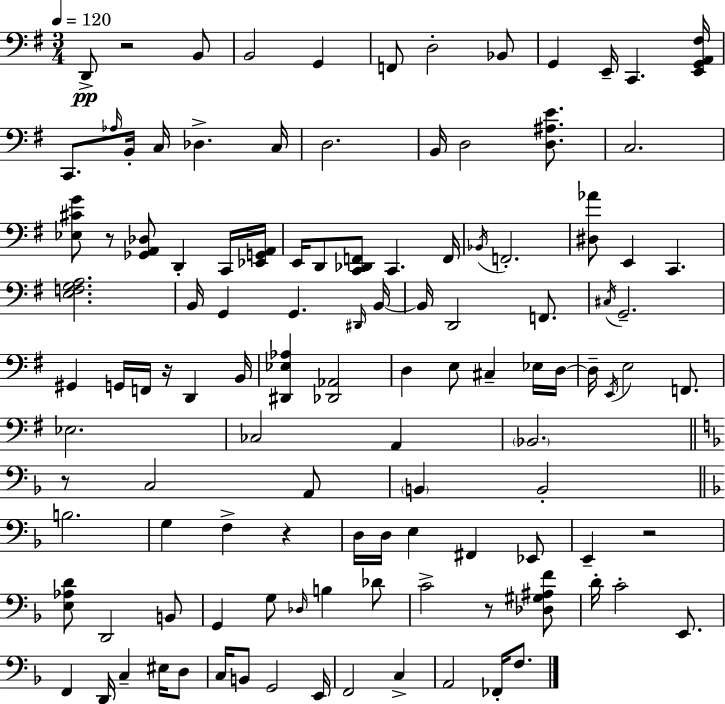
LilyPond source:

{
  \clef bass
  \numericTimeSignature
  \time 3/4
  \key g \major
  \tempo 4 = 120
  d,8->\pp r2 b,8 | b,2 g,4 | f,8 d2-. bes,8 | g,4 e,16-- c,4. <e, g, a, fis>16 | \break c,8. \grace { aes16 } b,16-. c16 des4.-> c16 | d2. | b,16 d2 <d ais e'>8. | c2. | \break <ees cis' g'>8 r8 <ges, a, des>8 d,4-. c,16 <ees, g, a,>16 | e,16 d,8 <c, des, f,>8 c,4. f,16 | \acciaccatura { bes,16 } f,2.-. | <dis aes'>8 e,4 c,4. | \break <e f g a>2. | b,16 g,4 g,4. \grace { dis,16 } b,16~ | b,16 d,2 f,8. | \acciaccatura { cis16 } g,2.-- | \break gis,4 g,16 f,16 r16 d,4 b,16 | <dis, ees aes>4 <des, aes,>2 | d4 e8 cis4-- ees16 d16~ | d16-- \acciaccatura { e,16 } e2 f,8. | \break ees2. | ces2 a,4 | \parenthesize bes,2. | \bar "||" \break \key d \minor r8 c2 a,8 | \parenthesize b,4 b,2-. | \bar "||" \break \key d \minor b2. | g4 f4-> r4 | d16 d16 e4 fis,4 ees,8 | e,4-- r2 | \break <e aes d'>8 d,2 b,8 | g,4 g8 \grace { des16 } b4 des'8 | c'2-> r8 <des gis ais f'>8 | d'16-. c'2-. e,8. | \break f,4 d,16 c4-- eis16 d8 | c16 b,8 g,2 e,16 | f,2 c4-> | a,2 fes,16-. f8. | \break \bar "|."
}